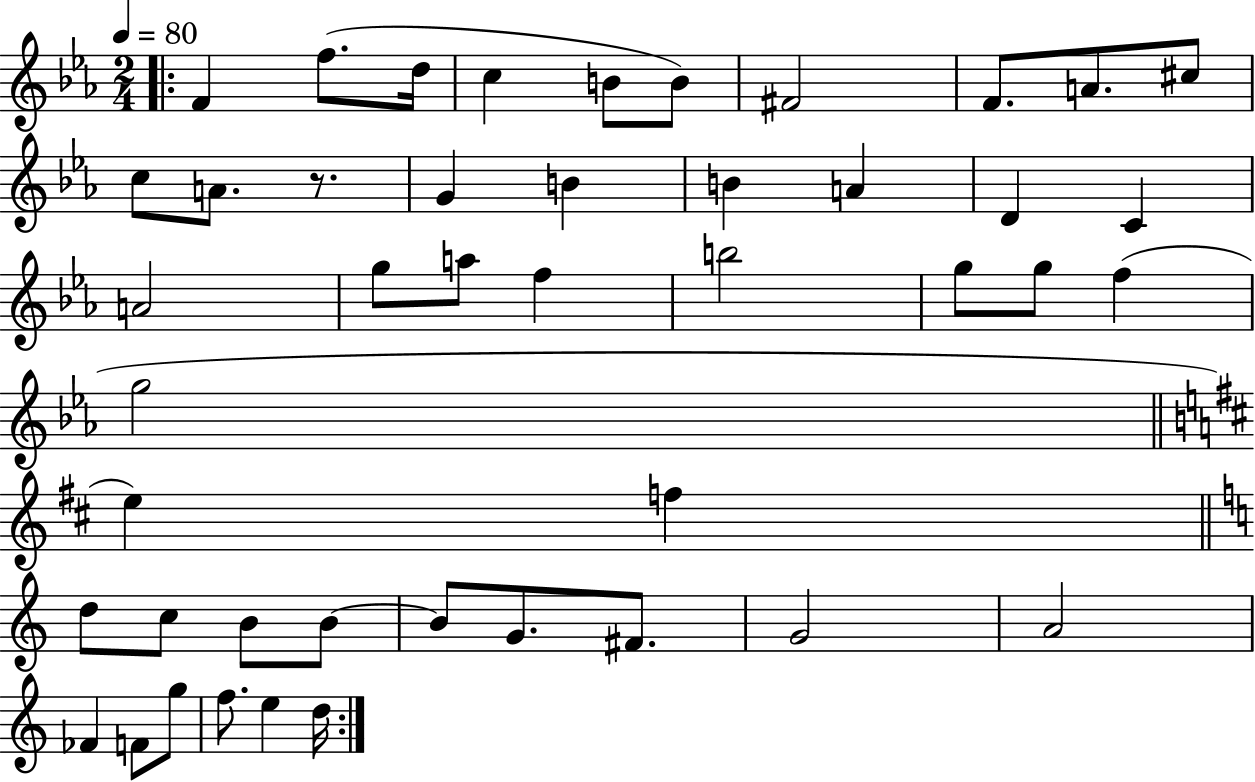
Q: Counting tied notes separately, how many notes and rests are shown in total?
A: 45